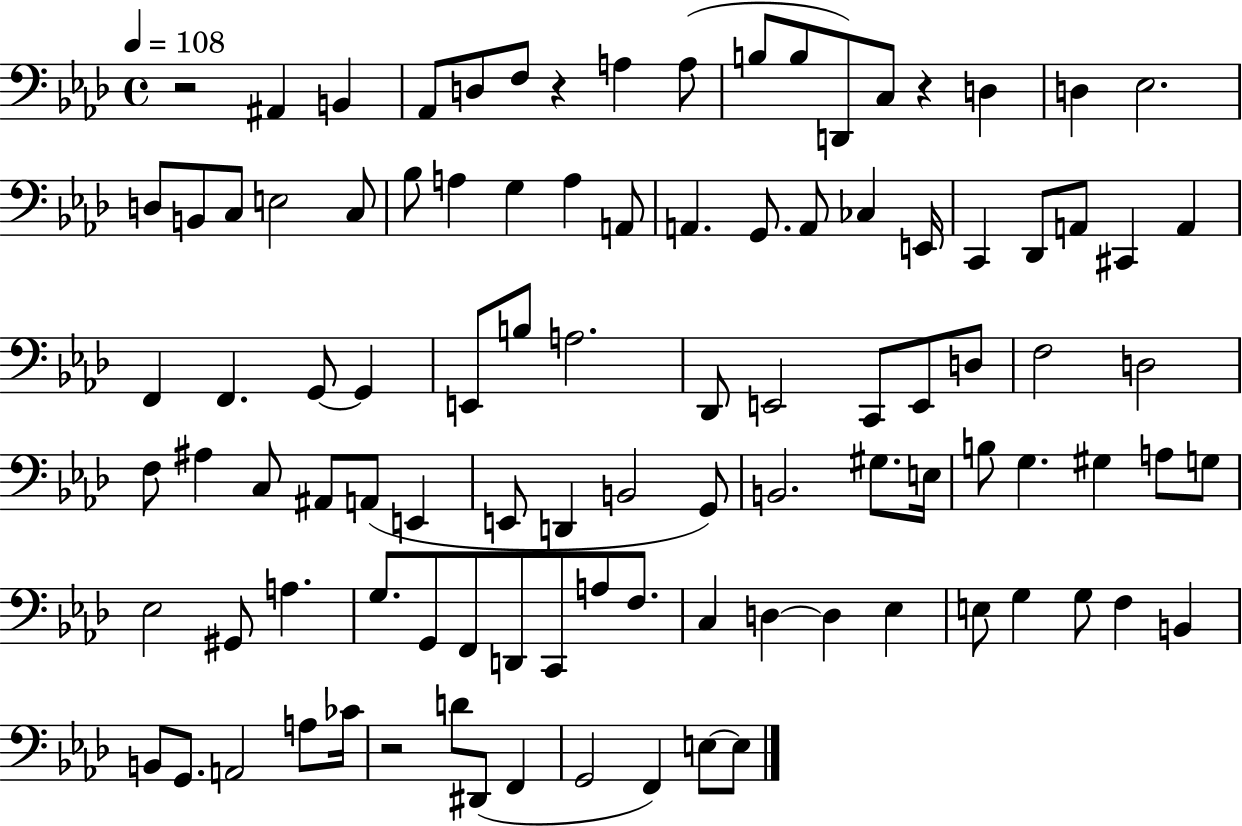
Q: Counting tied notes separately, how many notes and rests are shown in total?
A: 101